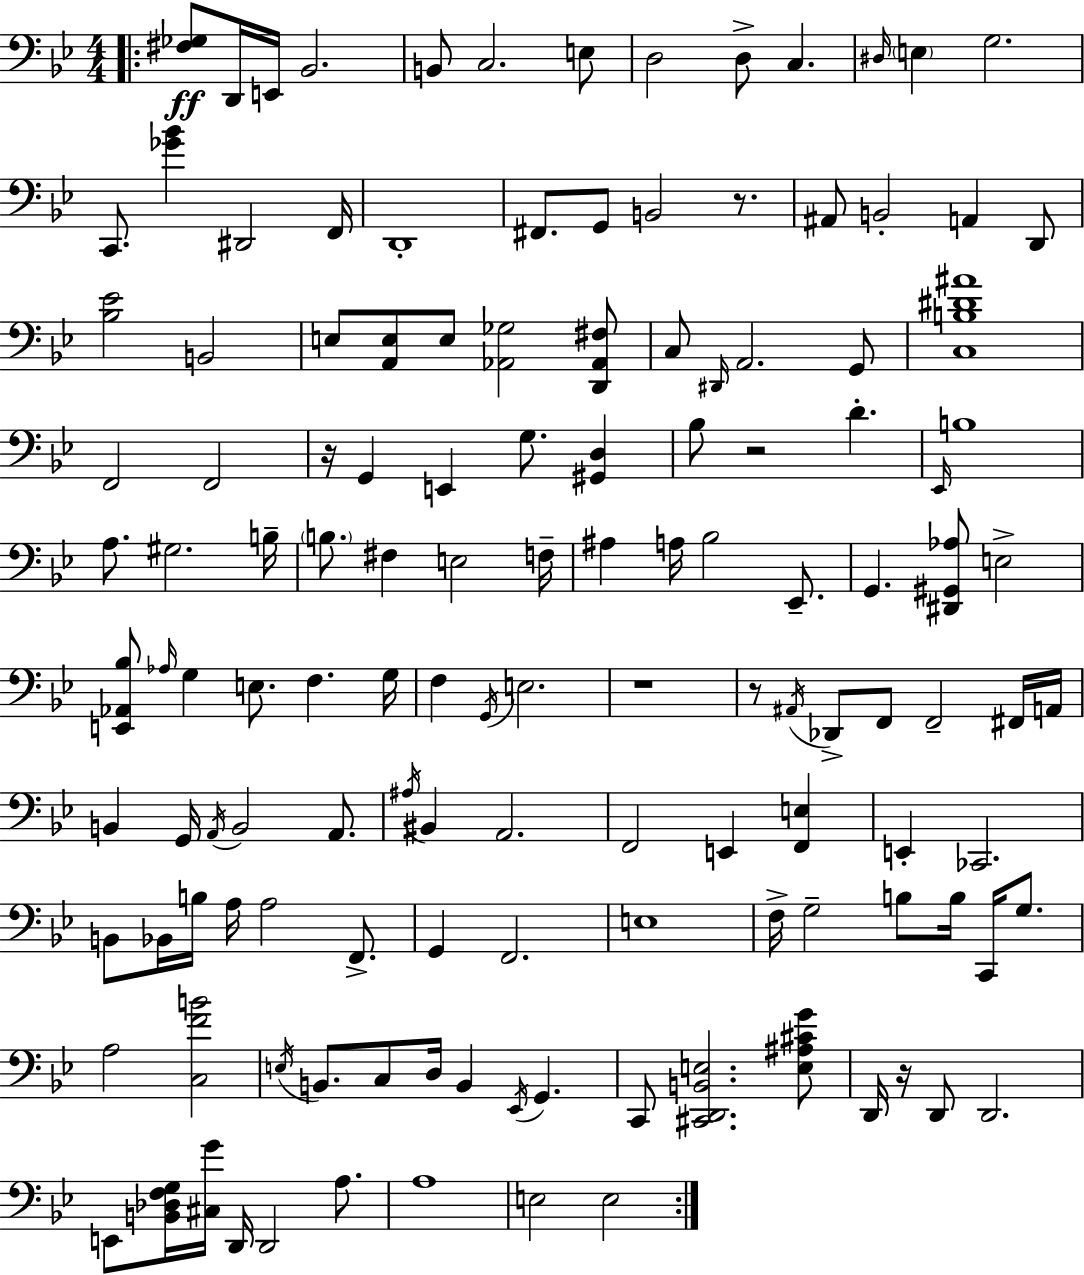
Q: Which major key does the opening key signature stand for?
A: Bb major